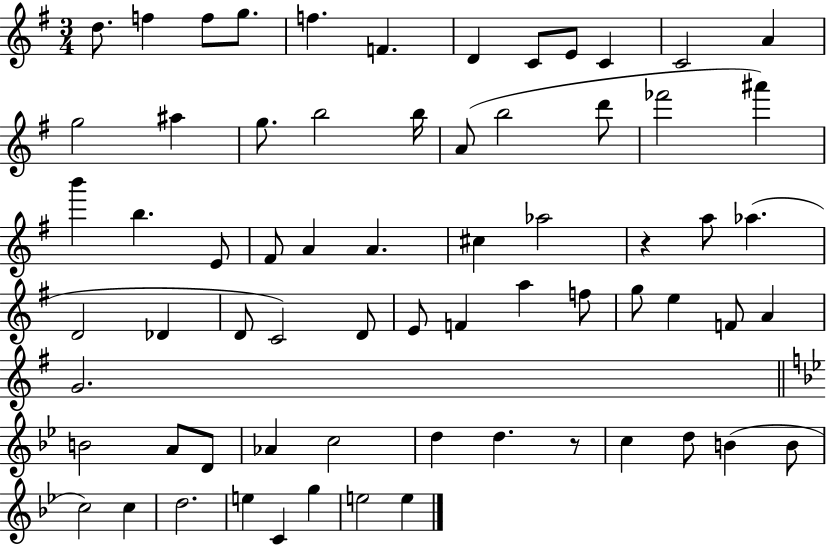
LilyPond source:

{
  \clef treble
  \numericTimeSignature
  \time 3/4
  \key g \major
  d''8. f''4 f''8 g''8. | f''4. f'4. | d'4 c'8 e'8 c'4 | c'2 a'4 | \break g''2 ais''4 | g''8. b''2 b''16 | a'8( b''2 d'''8 | fes'''2 ais'''4) | \break b'''4 b''4. e'8 | fis'8 a'4 a'4. | cis''4 aes''2 | r4 a''8 aes''4.( | \break d'2 des'4 | d'8 c'2) d'8 | e'8 f'4 a''4 f''8 | g''8 e''4 f'8 a'4 | \break g'2. | \bar "||" \break \key bes \major b'2 a'8 d'8 | aes'4 c''2 | d''4 d''4. r8 | c''4 d''8 b'4( b'8 | \break c''2) c''4 | d''2. | e''4 c'4 g''4 | e''2 e''4 | \break \bar "|."
}